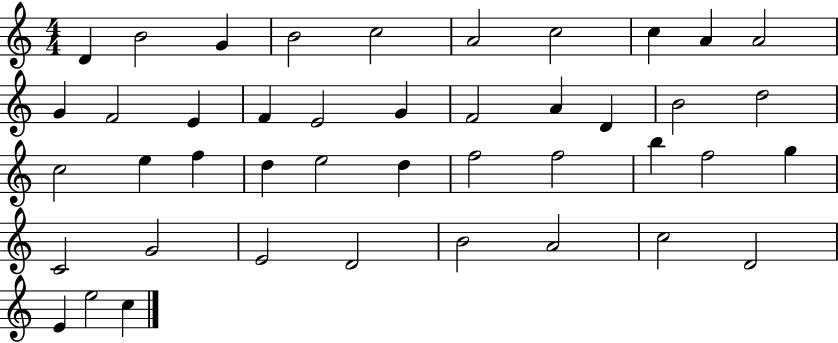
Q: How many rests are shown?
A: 0